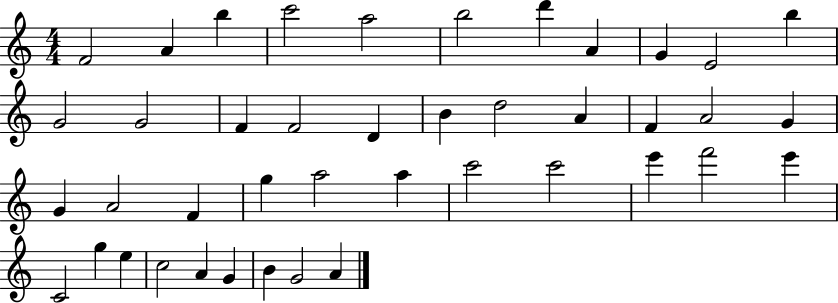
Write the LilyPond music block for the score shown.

{
  \clef treble
  \numericTimeSignature
  \time 4/4
  \key c \major
  f'2 a'4 b''4 | c'''2 a''2 | b''2 d'''4 a'4 | g'4 e'2 b''4 | \break g'2 g'2 | f'4 f'2 d'4 | b'4 d''2 a'4 | f'4 a'2 g'4 | \break g'4 a'2 f'4 | g''4 a''2 a''4 | c'''2 c'''2 | e'''4 f'''2 e'''4 | \break c'2 g''4 e''4 | c''2 a'4 g'4 | b'4 g'2 a'4 | \bar "|."
}